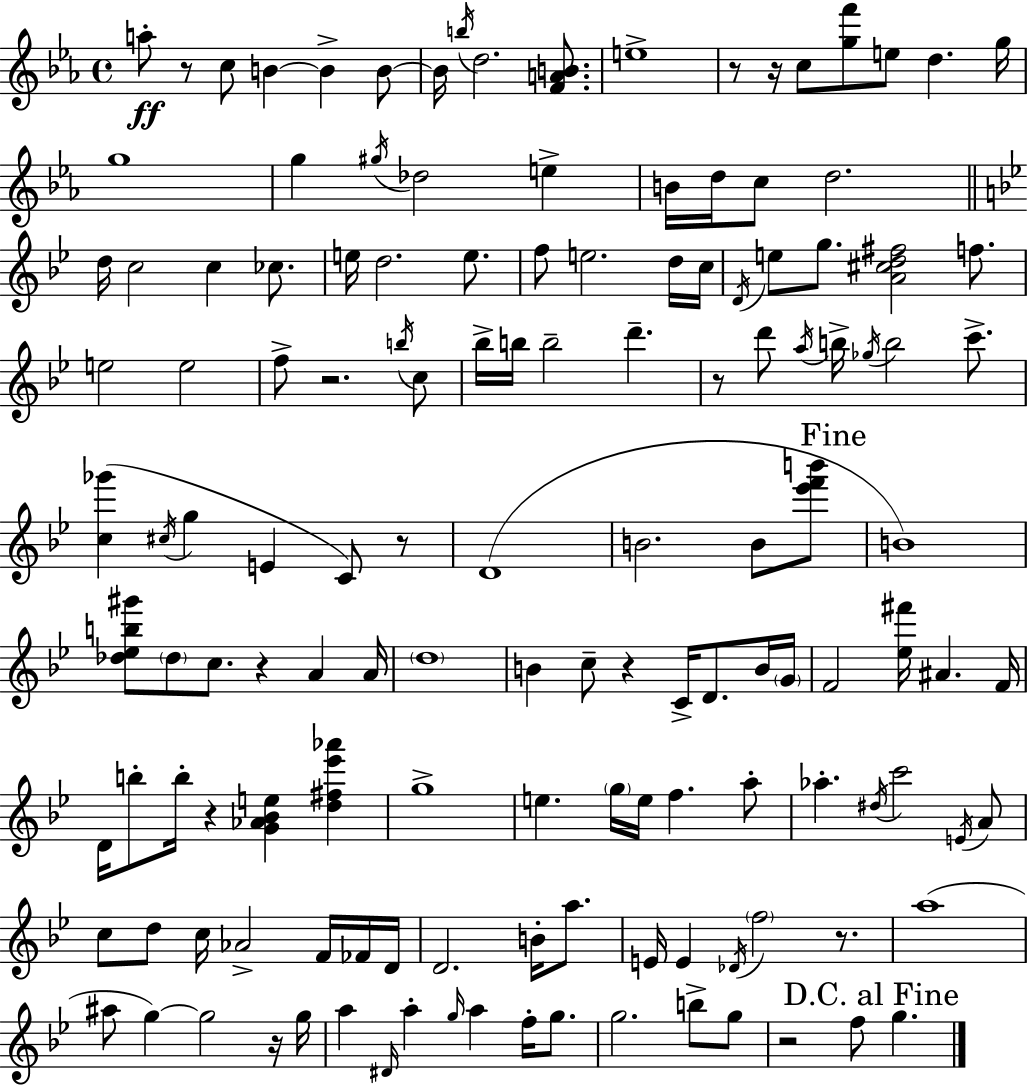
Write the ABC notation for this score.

X:1
T:
M:C
L:1/8
K:Cm
!ff!.=a z c =B2- !accent!=B2 =B- | =B/2 {/=b/2} d6 [F=A=B]3/2 | !accent!=e8 | z z/2 c [gf'] =e d3 g/2 |
g8 | g2 {/^g/2} _d4 !accent!=e2 | =B/2 d/2 c d6 ||
K:Gm
d/2 c4 c2 _c3/2 | =e/2 d6 =e3/2 | f =e6 d/2 c/2 | {/D/2} =e g3/2 [A^cd^f]4 =f3/2 |
=e4 =e4 | !accent!f z6 {/=b/2} c | !accent!b/2 =b/2 !tenuto!=b4 !tenuto!d'3 | z d' {/a/2} !accent!=b/2 {/_g/2} =b4 !accent!c'3/2 |
([c_g']2 {/^c/2} =g2 =E2 =C) z | (D8 | =B6 =B [e'f'=b'] "^Fine"| =B8) |
[_de=b^g'] _d c3/2 z2 A2 A/2 | d8 | =B2 !tenuto!c z2 !accent!C/2 D3/2 =B/2 G/2 | F4 [e^f']/2 ^A3 =F/2 |
D/2 .=b .=b/2 z2 [G_A_B=e]2 [d^f_e'_a']2 | !accent!g8 | =e3 g/2 =e/2 f3 .a | ._a3 {/^d/2} c'4 {/=E/2} =A |
c d c/2 !accent!_A4 F/2 _F/2 D/2 | D6 .=B/2 a3/2 | =E/2 =E2 {/_D/2} f4 z3/2 | (a8 |
^a g2-) g4 z/2 g/2 | a2 {^D/2} .a2 {g/2} a2 .f/2 g3/2 | g6 !accent!=b g | z4 f g3 "^D.C. al Fine"|]